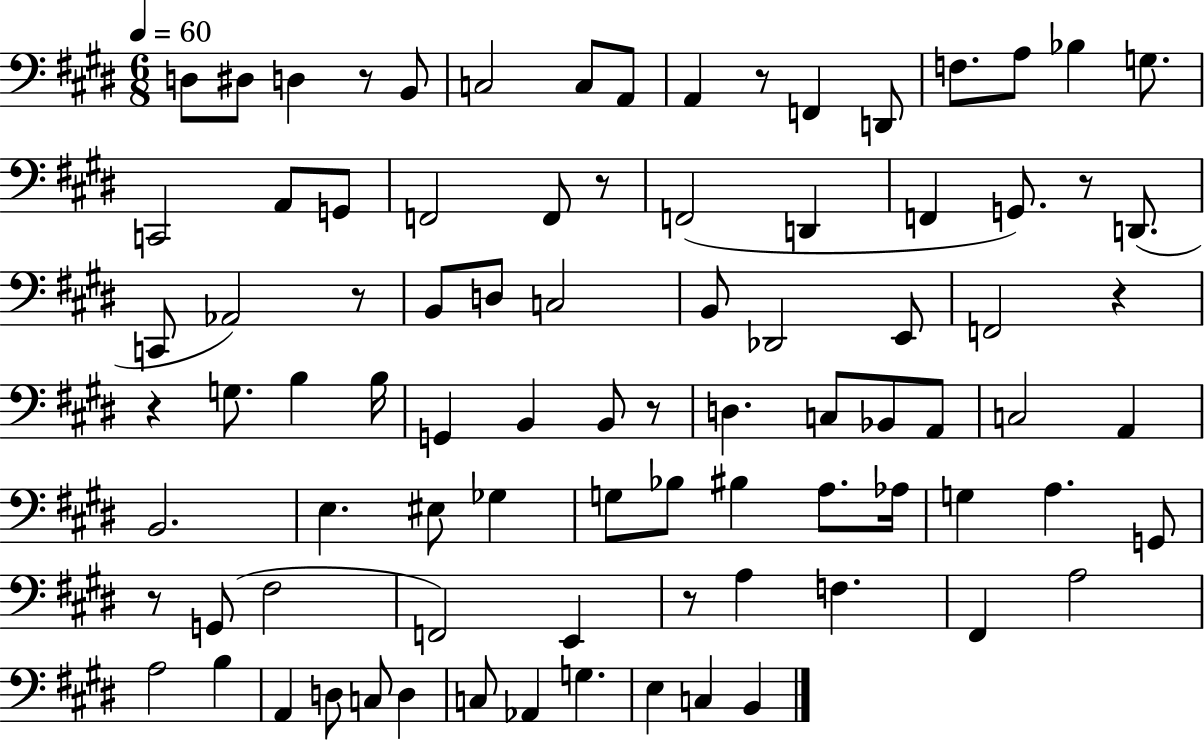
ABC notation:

X:1
T:
M:6/8
L:1/8
Q:1/4=60
K:E clef=bass
=D, ^D, =D,2 z B,, | =C,4 =C, A,, | A,,2 z =F,,2 =D,, | =F,3/2 A, _B,2 =G,3/2 |
=C,,4 A,, =G,, | =F,,4 =F,, z | (=F,,4 =D,,2 | =F,,2 =G,,3/2) z (=D,,3/2 |
=C,, _A,,4) z | B,, =D, =C,4 | B,, _D,,4 E,, | =F,,4 z2 |
z2 =G,3/2 B,2 B,/2 | =G,,2 B,,2 B,, z | =D,3 =C, _B,, A,, | =C,4 A,,2 |
B,,6 | E,3 ^E, _G,2 | =G, _B, ^B,2 A,3/2 _A,/2 | =G,2 A,3 =G,, |
z (=G,, F,4 | =F,,4) E,,2 | z A,2 =F,3 | F,,2 A,4 |
A,4 B,2 | A,,2 =D, =C, =D,2 | =C, _A,,2 =G,3 | E,2 =C,2 B,,2 |]